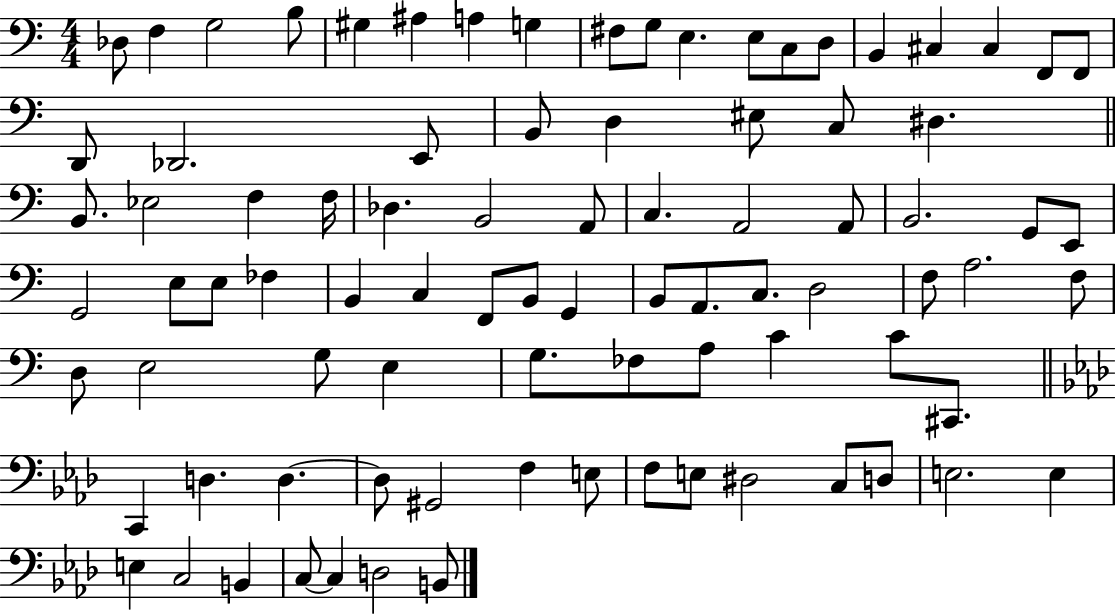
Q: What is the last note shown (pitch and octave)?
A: B2